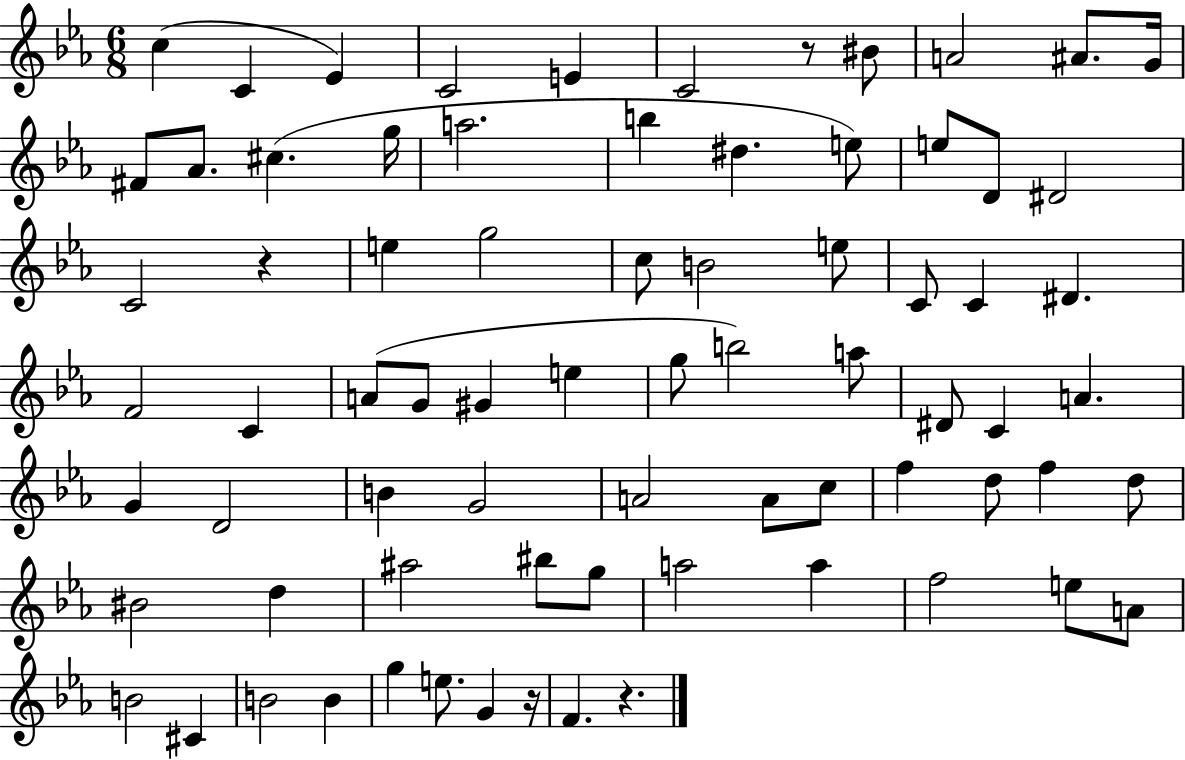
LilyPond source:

{
  \clef treble
  \numericTimeSignature
  \time 6/8
  \key ees \major
  c''4( c'4 ees'4) | c'2 e'4 | c'2 r8 bis'8 | a'2 ais'8. g'16 | \break fis'8 aes'8. cis''4.( g''16 | a''2. | b''4 dis''4. e''8) | e''8 d'8 dis'2 | \break c'2 r4 | e''4 g''2 | c''8 b'2 e''8 | c'8 c'4 dis'4. | \break f'2 c'4 | a'8( g'8 gis'4 e''4 | g''8 b''2) a''8 | dis'8 c'4 a'4. | \break g'4 d'2 | b'4 g'2 | a'2 a'8 c''8 | f''4 d''8 f''4 d''8 | \break bis'2 d''4 | ais''2 bis''8 g''8 | a''2 a''4 | f''2 e''8 a'8 | \break b'2 cis'4 | b'2 b'4 | g''4 e''8. g'4 r16 | f'4. r4. | \break \bar "|."
}